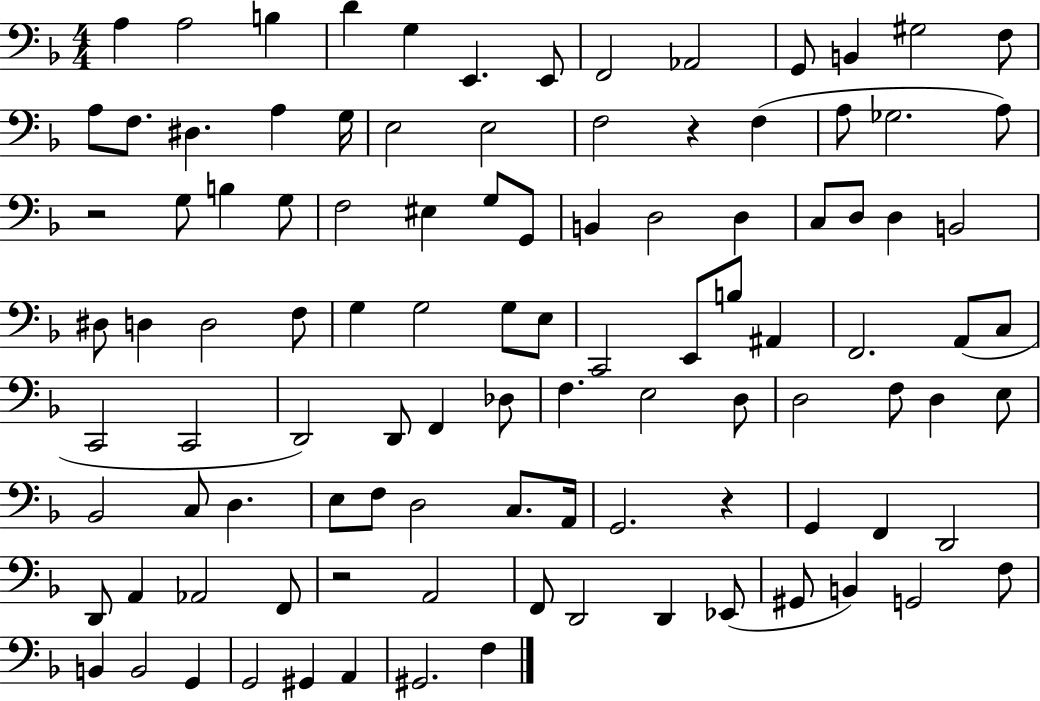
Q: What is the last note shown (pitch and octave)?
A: F3